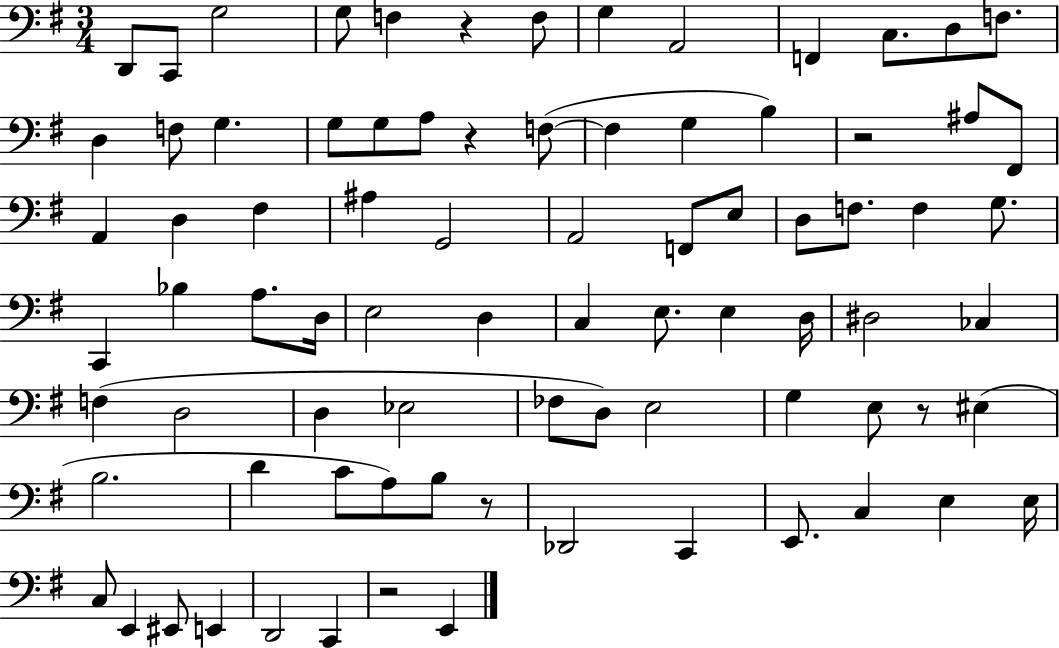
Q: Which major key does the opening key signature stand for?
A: G major